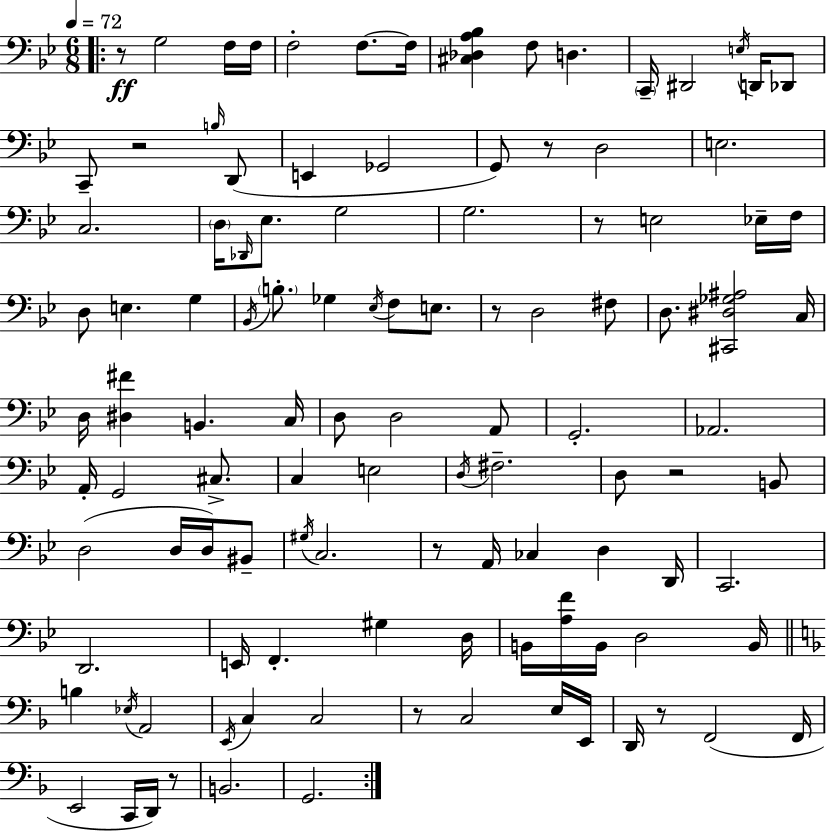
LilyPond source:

{
  \clef bass
  \numericTimeSignature
  \time 6/8
  \key g \minor
  \tempo 4 = 72
  \repeat volta 2 { \bar ".|:" r8\ff g2 f16 f16 | f2-. f8.~ f16 | <cis des a bes>4 f8 d4. | \parenthesize c,16-- dis,2 \acciaccatura { e16 } d,16 des,8 | \break c,8-- r2 \grace { b16 }( d,8 | e,4 ges,2 | g,8) r8 d2 | e2. | \break c2. | \parenthesize d16 \grace { des,16 } ees8. g2 | g2. | r8 e2 ees16-- f16 | \break d8 e4. g4 | \acciaccatura { bes,16 } \parenthesize b8.-. ges4 \acciaccatura { ees16 } f8 e8. | r8 d2 fis8 | d8. <cis, dis ges ais>2 c16 | \break d16 <dis fis'>4 b,4. c16 | d8 d2 a,8 | g,2.-. | aes,2. | \break a,16-. g,2 cis8.-> | c4 e2 | \acciaccatura { d16 } fis2.-- | d8 r2 b,8 | \break d2( d16 d16) bis,8-- | \acciaccatura { gis16 } c2. | r8 a,16 ces4 d4 d,16 | c,2. | \break d,2. | e,16 f,4.-. gis4 d16 | b,16 <a f'>16 b,16 d2 b,16 | \bar "||" \break \key d \minor b4 \acciaccatura { ees16 } a,2 | \acciaccatura { e,16 } c4 c2 | r8 c2 e16 e,16 | d,16 r8 f,2( f,16 | \break e,2 c,16 d,16) r8 | b,2. | g,2. | }
}